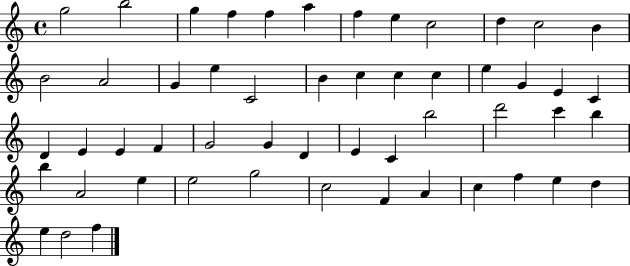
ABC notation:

X:1
T:
M:C
L:1/8
K:C
g4 b4 | g2 f2 f2 a2 | f2 e2 c4 | d2 c4 B2 |
B4 A4 | G2 e2 C4 | B2 c2 c2 c2 | e2 G2 E2 C2 |
D2 E2 E2 F2 | G4 G2 D2 | E2 C2 b4 | d'4 c'2 b2 |
b2 A4 e2 | e4 g4 | c4 F2 A2 | c2 f2 e2 d2 |
e2 d4 f2 |]